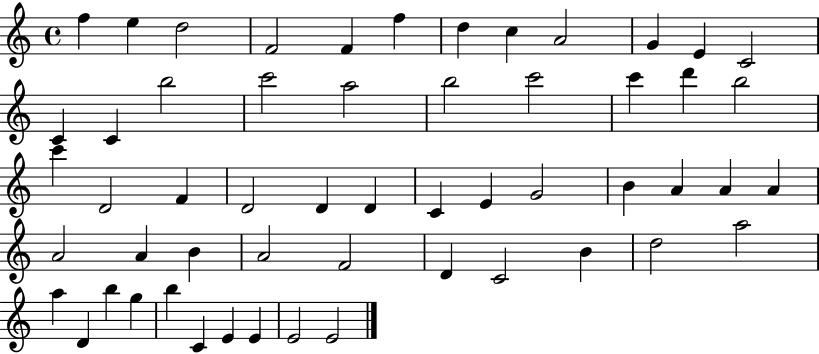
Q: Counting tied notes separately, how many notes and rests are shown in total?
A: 55